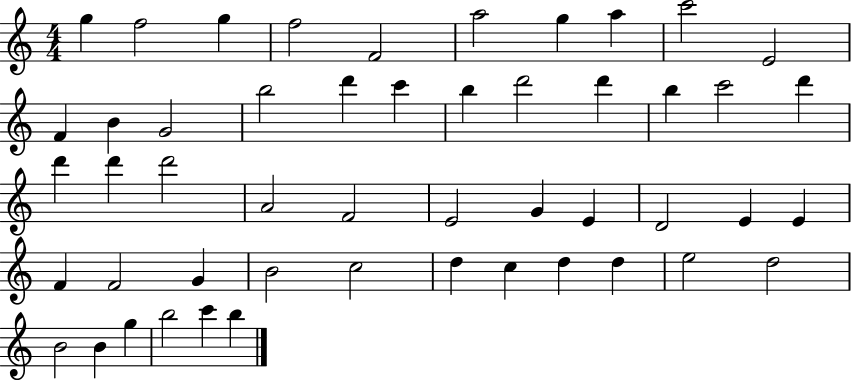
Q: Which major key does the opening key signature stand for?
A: C major